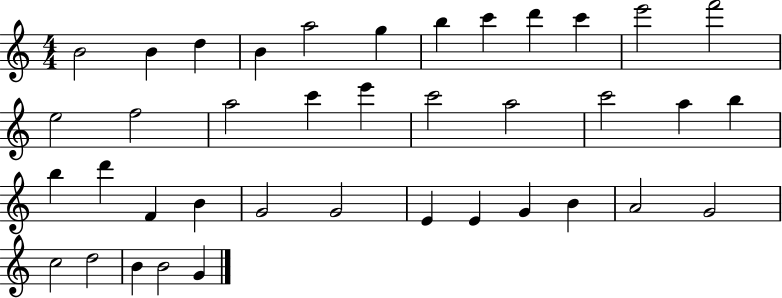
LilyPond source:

{
  \clef treble
  \numericTimeSignature
  \time 4/4
  \key c \major
  b'2 b'4 d''4 | b'4 a''2 g''4 | b''4 c'''4 d'''4 c'''4 | e'''2 f'''2 | \break e''2 f''2 | a''2 c'''4 e'''4 | c'''2 a''2 | c'''2 a''4 b''4 | \break b''4 d'''4 f'4 b'4 | g'2 g'2 | e'4 e'4 g'4 b'4 | a'2 g'2 | \break c''2 d''2 | b'4 b'2 g'4 | \bar "|."
}